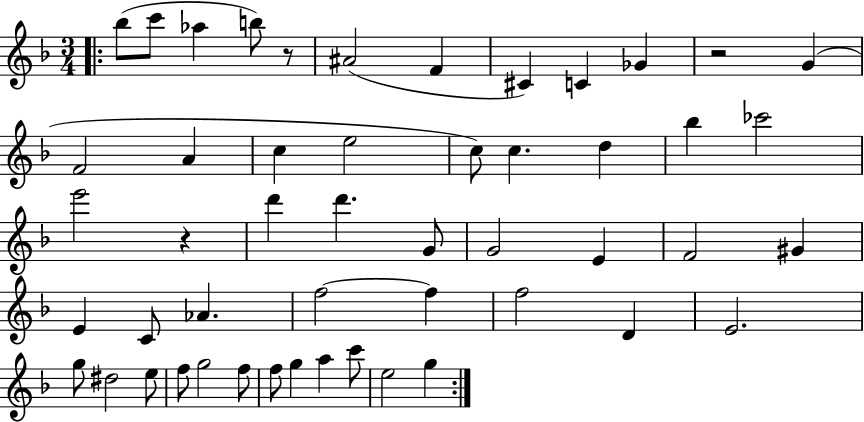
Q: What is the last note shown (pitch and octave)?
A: G5